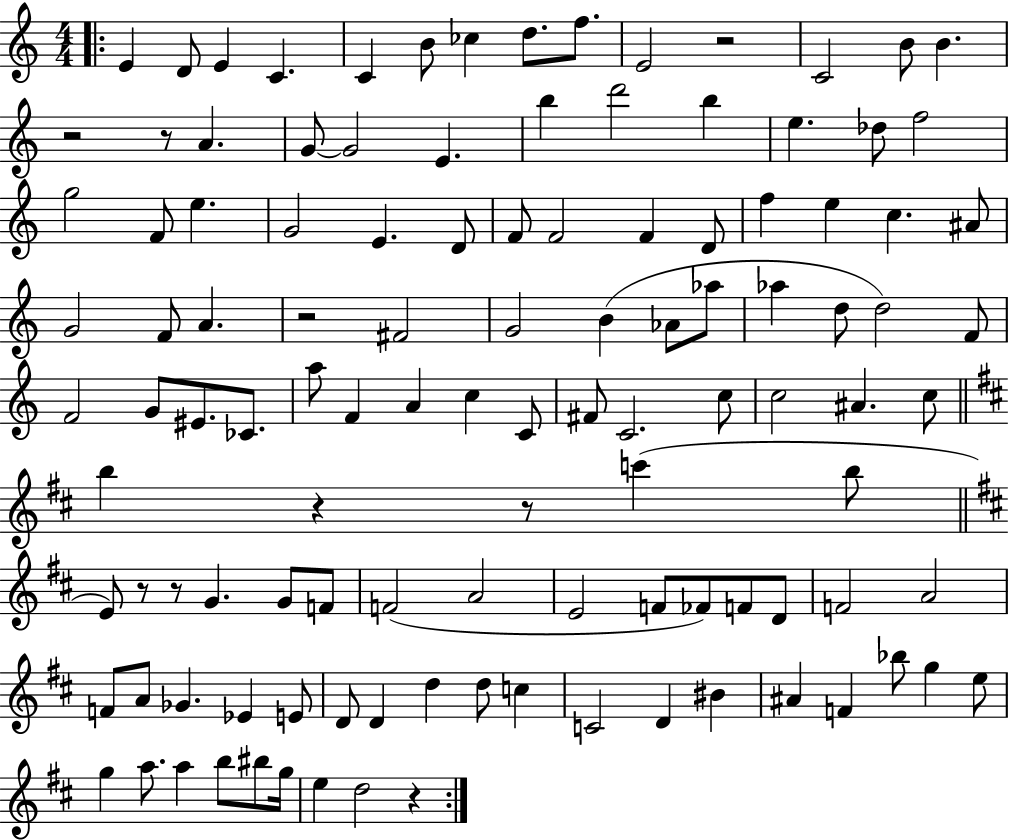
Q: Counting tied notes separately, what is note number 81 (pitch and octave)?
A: F4